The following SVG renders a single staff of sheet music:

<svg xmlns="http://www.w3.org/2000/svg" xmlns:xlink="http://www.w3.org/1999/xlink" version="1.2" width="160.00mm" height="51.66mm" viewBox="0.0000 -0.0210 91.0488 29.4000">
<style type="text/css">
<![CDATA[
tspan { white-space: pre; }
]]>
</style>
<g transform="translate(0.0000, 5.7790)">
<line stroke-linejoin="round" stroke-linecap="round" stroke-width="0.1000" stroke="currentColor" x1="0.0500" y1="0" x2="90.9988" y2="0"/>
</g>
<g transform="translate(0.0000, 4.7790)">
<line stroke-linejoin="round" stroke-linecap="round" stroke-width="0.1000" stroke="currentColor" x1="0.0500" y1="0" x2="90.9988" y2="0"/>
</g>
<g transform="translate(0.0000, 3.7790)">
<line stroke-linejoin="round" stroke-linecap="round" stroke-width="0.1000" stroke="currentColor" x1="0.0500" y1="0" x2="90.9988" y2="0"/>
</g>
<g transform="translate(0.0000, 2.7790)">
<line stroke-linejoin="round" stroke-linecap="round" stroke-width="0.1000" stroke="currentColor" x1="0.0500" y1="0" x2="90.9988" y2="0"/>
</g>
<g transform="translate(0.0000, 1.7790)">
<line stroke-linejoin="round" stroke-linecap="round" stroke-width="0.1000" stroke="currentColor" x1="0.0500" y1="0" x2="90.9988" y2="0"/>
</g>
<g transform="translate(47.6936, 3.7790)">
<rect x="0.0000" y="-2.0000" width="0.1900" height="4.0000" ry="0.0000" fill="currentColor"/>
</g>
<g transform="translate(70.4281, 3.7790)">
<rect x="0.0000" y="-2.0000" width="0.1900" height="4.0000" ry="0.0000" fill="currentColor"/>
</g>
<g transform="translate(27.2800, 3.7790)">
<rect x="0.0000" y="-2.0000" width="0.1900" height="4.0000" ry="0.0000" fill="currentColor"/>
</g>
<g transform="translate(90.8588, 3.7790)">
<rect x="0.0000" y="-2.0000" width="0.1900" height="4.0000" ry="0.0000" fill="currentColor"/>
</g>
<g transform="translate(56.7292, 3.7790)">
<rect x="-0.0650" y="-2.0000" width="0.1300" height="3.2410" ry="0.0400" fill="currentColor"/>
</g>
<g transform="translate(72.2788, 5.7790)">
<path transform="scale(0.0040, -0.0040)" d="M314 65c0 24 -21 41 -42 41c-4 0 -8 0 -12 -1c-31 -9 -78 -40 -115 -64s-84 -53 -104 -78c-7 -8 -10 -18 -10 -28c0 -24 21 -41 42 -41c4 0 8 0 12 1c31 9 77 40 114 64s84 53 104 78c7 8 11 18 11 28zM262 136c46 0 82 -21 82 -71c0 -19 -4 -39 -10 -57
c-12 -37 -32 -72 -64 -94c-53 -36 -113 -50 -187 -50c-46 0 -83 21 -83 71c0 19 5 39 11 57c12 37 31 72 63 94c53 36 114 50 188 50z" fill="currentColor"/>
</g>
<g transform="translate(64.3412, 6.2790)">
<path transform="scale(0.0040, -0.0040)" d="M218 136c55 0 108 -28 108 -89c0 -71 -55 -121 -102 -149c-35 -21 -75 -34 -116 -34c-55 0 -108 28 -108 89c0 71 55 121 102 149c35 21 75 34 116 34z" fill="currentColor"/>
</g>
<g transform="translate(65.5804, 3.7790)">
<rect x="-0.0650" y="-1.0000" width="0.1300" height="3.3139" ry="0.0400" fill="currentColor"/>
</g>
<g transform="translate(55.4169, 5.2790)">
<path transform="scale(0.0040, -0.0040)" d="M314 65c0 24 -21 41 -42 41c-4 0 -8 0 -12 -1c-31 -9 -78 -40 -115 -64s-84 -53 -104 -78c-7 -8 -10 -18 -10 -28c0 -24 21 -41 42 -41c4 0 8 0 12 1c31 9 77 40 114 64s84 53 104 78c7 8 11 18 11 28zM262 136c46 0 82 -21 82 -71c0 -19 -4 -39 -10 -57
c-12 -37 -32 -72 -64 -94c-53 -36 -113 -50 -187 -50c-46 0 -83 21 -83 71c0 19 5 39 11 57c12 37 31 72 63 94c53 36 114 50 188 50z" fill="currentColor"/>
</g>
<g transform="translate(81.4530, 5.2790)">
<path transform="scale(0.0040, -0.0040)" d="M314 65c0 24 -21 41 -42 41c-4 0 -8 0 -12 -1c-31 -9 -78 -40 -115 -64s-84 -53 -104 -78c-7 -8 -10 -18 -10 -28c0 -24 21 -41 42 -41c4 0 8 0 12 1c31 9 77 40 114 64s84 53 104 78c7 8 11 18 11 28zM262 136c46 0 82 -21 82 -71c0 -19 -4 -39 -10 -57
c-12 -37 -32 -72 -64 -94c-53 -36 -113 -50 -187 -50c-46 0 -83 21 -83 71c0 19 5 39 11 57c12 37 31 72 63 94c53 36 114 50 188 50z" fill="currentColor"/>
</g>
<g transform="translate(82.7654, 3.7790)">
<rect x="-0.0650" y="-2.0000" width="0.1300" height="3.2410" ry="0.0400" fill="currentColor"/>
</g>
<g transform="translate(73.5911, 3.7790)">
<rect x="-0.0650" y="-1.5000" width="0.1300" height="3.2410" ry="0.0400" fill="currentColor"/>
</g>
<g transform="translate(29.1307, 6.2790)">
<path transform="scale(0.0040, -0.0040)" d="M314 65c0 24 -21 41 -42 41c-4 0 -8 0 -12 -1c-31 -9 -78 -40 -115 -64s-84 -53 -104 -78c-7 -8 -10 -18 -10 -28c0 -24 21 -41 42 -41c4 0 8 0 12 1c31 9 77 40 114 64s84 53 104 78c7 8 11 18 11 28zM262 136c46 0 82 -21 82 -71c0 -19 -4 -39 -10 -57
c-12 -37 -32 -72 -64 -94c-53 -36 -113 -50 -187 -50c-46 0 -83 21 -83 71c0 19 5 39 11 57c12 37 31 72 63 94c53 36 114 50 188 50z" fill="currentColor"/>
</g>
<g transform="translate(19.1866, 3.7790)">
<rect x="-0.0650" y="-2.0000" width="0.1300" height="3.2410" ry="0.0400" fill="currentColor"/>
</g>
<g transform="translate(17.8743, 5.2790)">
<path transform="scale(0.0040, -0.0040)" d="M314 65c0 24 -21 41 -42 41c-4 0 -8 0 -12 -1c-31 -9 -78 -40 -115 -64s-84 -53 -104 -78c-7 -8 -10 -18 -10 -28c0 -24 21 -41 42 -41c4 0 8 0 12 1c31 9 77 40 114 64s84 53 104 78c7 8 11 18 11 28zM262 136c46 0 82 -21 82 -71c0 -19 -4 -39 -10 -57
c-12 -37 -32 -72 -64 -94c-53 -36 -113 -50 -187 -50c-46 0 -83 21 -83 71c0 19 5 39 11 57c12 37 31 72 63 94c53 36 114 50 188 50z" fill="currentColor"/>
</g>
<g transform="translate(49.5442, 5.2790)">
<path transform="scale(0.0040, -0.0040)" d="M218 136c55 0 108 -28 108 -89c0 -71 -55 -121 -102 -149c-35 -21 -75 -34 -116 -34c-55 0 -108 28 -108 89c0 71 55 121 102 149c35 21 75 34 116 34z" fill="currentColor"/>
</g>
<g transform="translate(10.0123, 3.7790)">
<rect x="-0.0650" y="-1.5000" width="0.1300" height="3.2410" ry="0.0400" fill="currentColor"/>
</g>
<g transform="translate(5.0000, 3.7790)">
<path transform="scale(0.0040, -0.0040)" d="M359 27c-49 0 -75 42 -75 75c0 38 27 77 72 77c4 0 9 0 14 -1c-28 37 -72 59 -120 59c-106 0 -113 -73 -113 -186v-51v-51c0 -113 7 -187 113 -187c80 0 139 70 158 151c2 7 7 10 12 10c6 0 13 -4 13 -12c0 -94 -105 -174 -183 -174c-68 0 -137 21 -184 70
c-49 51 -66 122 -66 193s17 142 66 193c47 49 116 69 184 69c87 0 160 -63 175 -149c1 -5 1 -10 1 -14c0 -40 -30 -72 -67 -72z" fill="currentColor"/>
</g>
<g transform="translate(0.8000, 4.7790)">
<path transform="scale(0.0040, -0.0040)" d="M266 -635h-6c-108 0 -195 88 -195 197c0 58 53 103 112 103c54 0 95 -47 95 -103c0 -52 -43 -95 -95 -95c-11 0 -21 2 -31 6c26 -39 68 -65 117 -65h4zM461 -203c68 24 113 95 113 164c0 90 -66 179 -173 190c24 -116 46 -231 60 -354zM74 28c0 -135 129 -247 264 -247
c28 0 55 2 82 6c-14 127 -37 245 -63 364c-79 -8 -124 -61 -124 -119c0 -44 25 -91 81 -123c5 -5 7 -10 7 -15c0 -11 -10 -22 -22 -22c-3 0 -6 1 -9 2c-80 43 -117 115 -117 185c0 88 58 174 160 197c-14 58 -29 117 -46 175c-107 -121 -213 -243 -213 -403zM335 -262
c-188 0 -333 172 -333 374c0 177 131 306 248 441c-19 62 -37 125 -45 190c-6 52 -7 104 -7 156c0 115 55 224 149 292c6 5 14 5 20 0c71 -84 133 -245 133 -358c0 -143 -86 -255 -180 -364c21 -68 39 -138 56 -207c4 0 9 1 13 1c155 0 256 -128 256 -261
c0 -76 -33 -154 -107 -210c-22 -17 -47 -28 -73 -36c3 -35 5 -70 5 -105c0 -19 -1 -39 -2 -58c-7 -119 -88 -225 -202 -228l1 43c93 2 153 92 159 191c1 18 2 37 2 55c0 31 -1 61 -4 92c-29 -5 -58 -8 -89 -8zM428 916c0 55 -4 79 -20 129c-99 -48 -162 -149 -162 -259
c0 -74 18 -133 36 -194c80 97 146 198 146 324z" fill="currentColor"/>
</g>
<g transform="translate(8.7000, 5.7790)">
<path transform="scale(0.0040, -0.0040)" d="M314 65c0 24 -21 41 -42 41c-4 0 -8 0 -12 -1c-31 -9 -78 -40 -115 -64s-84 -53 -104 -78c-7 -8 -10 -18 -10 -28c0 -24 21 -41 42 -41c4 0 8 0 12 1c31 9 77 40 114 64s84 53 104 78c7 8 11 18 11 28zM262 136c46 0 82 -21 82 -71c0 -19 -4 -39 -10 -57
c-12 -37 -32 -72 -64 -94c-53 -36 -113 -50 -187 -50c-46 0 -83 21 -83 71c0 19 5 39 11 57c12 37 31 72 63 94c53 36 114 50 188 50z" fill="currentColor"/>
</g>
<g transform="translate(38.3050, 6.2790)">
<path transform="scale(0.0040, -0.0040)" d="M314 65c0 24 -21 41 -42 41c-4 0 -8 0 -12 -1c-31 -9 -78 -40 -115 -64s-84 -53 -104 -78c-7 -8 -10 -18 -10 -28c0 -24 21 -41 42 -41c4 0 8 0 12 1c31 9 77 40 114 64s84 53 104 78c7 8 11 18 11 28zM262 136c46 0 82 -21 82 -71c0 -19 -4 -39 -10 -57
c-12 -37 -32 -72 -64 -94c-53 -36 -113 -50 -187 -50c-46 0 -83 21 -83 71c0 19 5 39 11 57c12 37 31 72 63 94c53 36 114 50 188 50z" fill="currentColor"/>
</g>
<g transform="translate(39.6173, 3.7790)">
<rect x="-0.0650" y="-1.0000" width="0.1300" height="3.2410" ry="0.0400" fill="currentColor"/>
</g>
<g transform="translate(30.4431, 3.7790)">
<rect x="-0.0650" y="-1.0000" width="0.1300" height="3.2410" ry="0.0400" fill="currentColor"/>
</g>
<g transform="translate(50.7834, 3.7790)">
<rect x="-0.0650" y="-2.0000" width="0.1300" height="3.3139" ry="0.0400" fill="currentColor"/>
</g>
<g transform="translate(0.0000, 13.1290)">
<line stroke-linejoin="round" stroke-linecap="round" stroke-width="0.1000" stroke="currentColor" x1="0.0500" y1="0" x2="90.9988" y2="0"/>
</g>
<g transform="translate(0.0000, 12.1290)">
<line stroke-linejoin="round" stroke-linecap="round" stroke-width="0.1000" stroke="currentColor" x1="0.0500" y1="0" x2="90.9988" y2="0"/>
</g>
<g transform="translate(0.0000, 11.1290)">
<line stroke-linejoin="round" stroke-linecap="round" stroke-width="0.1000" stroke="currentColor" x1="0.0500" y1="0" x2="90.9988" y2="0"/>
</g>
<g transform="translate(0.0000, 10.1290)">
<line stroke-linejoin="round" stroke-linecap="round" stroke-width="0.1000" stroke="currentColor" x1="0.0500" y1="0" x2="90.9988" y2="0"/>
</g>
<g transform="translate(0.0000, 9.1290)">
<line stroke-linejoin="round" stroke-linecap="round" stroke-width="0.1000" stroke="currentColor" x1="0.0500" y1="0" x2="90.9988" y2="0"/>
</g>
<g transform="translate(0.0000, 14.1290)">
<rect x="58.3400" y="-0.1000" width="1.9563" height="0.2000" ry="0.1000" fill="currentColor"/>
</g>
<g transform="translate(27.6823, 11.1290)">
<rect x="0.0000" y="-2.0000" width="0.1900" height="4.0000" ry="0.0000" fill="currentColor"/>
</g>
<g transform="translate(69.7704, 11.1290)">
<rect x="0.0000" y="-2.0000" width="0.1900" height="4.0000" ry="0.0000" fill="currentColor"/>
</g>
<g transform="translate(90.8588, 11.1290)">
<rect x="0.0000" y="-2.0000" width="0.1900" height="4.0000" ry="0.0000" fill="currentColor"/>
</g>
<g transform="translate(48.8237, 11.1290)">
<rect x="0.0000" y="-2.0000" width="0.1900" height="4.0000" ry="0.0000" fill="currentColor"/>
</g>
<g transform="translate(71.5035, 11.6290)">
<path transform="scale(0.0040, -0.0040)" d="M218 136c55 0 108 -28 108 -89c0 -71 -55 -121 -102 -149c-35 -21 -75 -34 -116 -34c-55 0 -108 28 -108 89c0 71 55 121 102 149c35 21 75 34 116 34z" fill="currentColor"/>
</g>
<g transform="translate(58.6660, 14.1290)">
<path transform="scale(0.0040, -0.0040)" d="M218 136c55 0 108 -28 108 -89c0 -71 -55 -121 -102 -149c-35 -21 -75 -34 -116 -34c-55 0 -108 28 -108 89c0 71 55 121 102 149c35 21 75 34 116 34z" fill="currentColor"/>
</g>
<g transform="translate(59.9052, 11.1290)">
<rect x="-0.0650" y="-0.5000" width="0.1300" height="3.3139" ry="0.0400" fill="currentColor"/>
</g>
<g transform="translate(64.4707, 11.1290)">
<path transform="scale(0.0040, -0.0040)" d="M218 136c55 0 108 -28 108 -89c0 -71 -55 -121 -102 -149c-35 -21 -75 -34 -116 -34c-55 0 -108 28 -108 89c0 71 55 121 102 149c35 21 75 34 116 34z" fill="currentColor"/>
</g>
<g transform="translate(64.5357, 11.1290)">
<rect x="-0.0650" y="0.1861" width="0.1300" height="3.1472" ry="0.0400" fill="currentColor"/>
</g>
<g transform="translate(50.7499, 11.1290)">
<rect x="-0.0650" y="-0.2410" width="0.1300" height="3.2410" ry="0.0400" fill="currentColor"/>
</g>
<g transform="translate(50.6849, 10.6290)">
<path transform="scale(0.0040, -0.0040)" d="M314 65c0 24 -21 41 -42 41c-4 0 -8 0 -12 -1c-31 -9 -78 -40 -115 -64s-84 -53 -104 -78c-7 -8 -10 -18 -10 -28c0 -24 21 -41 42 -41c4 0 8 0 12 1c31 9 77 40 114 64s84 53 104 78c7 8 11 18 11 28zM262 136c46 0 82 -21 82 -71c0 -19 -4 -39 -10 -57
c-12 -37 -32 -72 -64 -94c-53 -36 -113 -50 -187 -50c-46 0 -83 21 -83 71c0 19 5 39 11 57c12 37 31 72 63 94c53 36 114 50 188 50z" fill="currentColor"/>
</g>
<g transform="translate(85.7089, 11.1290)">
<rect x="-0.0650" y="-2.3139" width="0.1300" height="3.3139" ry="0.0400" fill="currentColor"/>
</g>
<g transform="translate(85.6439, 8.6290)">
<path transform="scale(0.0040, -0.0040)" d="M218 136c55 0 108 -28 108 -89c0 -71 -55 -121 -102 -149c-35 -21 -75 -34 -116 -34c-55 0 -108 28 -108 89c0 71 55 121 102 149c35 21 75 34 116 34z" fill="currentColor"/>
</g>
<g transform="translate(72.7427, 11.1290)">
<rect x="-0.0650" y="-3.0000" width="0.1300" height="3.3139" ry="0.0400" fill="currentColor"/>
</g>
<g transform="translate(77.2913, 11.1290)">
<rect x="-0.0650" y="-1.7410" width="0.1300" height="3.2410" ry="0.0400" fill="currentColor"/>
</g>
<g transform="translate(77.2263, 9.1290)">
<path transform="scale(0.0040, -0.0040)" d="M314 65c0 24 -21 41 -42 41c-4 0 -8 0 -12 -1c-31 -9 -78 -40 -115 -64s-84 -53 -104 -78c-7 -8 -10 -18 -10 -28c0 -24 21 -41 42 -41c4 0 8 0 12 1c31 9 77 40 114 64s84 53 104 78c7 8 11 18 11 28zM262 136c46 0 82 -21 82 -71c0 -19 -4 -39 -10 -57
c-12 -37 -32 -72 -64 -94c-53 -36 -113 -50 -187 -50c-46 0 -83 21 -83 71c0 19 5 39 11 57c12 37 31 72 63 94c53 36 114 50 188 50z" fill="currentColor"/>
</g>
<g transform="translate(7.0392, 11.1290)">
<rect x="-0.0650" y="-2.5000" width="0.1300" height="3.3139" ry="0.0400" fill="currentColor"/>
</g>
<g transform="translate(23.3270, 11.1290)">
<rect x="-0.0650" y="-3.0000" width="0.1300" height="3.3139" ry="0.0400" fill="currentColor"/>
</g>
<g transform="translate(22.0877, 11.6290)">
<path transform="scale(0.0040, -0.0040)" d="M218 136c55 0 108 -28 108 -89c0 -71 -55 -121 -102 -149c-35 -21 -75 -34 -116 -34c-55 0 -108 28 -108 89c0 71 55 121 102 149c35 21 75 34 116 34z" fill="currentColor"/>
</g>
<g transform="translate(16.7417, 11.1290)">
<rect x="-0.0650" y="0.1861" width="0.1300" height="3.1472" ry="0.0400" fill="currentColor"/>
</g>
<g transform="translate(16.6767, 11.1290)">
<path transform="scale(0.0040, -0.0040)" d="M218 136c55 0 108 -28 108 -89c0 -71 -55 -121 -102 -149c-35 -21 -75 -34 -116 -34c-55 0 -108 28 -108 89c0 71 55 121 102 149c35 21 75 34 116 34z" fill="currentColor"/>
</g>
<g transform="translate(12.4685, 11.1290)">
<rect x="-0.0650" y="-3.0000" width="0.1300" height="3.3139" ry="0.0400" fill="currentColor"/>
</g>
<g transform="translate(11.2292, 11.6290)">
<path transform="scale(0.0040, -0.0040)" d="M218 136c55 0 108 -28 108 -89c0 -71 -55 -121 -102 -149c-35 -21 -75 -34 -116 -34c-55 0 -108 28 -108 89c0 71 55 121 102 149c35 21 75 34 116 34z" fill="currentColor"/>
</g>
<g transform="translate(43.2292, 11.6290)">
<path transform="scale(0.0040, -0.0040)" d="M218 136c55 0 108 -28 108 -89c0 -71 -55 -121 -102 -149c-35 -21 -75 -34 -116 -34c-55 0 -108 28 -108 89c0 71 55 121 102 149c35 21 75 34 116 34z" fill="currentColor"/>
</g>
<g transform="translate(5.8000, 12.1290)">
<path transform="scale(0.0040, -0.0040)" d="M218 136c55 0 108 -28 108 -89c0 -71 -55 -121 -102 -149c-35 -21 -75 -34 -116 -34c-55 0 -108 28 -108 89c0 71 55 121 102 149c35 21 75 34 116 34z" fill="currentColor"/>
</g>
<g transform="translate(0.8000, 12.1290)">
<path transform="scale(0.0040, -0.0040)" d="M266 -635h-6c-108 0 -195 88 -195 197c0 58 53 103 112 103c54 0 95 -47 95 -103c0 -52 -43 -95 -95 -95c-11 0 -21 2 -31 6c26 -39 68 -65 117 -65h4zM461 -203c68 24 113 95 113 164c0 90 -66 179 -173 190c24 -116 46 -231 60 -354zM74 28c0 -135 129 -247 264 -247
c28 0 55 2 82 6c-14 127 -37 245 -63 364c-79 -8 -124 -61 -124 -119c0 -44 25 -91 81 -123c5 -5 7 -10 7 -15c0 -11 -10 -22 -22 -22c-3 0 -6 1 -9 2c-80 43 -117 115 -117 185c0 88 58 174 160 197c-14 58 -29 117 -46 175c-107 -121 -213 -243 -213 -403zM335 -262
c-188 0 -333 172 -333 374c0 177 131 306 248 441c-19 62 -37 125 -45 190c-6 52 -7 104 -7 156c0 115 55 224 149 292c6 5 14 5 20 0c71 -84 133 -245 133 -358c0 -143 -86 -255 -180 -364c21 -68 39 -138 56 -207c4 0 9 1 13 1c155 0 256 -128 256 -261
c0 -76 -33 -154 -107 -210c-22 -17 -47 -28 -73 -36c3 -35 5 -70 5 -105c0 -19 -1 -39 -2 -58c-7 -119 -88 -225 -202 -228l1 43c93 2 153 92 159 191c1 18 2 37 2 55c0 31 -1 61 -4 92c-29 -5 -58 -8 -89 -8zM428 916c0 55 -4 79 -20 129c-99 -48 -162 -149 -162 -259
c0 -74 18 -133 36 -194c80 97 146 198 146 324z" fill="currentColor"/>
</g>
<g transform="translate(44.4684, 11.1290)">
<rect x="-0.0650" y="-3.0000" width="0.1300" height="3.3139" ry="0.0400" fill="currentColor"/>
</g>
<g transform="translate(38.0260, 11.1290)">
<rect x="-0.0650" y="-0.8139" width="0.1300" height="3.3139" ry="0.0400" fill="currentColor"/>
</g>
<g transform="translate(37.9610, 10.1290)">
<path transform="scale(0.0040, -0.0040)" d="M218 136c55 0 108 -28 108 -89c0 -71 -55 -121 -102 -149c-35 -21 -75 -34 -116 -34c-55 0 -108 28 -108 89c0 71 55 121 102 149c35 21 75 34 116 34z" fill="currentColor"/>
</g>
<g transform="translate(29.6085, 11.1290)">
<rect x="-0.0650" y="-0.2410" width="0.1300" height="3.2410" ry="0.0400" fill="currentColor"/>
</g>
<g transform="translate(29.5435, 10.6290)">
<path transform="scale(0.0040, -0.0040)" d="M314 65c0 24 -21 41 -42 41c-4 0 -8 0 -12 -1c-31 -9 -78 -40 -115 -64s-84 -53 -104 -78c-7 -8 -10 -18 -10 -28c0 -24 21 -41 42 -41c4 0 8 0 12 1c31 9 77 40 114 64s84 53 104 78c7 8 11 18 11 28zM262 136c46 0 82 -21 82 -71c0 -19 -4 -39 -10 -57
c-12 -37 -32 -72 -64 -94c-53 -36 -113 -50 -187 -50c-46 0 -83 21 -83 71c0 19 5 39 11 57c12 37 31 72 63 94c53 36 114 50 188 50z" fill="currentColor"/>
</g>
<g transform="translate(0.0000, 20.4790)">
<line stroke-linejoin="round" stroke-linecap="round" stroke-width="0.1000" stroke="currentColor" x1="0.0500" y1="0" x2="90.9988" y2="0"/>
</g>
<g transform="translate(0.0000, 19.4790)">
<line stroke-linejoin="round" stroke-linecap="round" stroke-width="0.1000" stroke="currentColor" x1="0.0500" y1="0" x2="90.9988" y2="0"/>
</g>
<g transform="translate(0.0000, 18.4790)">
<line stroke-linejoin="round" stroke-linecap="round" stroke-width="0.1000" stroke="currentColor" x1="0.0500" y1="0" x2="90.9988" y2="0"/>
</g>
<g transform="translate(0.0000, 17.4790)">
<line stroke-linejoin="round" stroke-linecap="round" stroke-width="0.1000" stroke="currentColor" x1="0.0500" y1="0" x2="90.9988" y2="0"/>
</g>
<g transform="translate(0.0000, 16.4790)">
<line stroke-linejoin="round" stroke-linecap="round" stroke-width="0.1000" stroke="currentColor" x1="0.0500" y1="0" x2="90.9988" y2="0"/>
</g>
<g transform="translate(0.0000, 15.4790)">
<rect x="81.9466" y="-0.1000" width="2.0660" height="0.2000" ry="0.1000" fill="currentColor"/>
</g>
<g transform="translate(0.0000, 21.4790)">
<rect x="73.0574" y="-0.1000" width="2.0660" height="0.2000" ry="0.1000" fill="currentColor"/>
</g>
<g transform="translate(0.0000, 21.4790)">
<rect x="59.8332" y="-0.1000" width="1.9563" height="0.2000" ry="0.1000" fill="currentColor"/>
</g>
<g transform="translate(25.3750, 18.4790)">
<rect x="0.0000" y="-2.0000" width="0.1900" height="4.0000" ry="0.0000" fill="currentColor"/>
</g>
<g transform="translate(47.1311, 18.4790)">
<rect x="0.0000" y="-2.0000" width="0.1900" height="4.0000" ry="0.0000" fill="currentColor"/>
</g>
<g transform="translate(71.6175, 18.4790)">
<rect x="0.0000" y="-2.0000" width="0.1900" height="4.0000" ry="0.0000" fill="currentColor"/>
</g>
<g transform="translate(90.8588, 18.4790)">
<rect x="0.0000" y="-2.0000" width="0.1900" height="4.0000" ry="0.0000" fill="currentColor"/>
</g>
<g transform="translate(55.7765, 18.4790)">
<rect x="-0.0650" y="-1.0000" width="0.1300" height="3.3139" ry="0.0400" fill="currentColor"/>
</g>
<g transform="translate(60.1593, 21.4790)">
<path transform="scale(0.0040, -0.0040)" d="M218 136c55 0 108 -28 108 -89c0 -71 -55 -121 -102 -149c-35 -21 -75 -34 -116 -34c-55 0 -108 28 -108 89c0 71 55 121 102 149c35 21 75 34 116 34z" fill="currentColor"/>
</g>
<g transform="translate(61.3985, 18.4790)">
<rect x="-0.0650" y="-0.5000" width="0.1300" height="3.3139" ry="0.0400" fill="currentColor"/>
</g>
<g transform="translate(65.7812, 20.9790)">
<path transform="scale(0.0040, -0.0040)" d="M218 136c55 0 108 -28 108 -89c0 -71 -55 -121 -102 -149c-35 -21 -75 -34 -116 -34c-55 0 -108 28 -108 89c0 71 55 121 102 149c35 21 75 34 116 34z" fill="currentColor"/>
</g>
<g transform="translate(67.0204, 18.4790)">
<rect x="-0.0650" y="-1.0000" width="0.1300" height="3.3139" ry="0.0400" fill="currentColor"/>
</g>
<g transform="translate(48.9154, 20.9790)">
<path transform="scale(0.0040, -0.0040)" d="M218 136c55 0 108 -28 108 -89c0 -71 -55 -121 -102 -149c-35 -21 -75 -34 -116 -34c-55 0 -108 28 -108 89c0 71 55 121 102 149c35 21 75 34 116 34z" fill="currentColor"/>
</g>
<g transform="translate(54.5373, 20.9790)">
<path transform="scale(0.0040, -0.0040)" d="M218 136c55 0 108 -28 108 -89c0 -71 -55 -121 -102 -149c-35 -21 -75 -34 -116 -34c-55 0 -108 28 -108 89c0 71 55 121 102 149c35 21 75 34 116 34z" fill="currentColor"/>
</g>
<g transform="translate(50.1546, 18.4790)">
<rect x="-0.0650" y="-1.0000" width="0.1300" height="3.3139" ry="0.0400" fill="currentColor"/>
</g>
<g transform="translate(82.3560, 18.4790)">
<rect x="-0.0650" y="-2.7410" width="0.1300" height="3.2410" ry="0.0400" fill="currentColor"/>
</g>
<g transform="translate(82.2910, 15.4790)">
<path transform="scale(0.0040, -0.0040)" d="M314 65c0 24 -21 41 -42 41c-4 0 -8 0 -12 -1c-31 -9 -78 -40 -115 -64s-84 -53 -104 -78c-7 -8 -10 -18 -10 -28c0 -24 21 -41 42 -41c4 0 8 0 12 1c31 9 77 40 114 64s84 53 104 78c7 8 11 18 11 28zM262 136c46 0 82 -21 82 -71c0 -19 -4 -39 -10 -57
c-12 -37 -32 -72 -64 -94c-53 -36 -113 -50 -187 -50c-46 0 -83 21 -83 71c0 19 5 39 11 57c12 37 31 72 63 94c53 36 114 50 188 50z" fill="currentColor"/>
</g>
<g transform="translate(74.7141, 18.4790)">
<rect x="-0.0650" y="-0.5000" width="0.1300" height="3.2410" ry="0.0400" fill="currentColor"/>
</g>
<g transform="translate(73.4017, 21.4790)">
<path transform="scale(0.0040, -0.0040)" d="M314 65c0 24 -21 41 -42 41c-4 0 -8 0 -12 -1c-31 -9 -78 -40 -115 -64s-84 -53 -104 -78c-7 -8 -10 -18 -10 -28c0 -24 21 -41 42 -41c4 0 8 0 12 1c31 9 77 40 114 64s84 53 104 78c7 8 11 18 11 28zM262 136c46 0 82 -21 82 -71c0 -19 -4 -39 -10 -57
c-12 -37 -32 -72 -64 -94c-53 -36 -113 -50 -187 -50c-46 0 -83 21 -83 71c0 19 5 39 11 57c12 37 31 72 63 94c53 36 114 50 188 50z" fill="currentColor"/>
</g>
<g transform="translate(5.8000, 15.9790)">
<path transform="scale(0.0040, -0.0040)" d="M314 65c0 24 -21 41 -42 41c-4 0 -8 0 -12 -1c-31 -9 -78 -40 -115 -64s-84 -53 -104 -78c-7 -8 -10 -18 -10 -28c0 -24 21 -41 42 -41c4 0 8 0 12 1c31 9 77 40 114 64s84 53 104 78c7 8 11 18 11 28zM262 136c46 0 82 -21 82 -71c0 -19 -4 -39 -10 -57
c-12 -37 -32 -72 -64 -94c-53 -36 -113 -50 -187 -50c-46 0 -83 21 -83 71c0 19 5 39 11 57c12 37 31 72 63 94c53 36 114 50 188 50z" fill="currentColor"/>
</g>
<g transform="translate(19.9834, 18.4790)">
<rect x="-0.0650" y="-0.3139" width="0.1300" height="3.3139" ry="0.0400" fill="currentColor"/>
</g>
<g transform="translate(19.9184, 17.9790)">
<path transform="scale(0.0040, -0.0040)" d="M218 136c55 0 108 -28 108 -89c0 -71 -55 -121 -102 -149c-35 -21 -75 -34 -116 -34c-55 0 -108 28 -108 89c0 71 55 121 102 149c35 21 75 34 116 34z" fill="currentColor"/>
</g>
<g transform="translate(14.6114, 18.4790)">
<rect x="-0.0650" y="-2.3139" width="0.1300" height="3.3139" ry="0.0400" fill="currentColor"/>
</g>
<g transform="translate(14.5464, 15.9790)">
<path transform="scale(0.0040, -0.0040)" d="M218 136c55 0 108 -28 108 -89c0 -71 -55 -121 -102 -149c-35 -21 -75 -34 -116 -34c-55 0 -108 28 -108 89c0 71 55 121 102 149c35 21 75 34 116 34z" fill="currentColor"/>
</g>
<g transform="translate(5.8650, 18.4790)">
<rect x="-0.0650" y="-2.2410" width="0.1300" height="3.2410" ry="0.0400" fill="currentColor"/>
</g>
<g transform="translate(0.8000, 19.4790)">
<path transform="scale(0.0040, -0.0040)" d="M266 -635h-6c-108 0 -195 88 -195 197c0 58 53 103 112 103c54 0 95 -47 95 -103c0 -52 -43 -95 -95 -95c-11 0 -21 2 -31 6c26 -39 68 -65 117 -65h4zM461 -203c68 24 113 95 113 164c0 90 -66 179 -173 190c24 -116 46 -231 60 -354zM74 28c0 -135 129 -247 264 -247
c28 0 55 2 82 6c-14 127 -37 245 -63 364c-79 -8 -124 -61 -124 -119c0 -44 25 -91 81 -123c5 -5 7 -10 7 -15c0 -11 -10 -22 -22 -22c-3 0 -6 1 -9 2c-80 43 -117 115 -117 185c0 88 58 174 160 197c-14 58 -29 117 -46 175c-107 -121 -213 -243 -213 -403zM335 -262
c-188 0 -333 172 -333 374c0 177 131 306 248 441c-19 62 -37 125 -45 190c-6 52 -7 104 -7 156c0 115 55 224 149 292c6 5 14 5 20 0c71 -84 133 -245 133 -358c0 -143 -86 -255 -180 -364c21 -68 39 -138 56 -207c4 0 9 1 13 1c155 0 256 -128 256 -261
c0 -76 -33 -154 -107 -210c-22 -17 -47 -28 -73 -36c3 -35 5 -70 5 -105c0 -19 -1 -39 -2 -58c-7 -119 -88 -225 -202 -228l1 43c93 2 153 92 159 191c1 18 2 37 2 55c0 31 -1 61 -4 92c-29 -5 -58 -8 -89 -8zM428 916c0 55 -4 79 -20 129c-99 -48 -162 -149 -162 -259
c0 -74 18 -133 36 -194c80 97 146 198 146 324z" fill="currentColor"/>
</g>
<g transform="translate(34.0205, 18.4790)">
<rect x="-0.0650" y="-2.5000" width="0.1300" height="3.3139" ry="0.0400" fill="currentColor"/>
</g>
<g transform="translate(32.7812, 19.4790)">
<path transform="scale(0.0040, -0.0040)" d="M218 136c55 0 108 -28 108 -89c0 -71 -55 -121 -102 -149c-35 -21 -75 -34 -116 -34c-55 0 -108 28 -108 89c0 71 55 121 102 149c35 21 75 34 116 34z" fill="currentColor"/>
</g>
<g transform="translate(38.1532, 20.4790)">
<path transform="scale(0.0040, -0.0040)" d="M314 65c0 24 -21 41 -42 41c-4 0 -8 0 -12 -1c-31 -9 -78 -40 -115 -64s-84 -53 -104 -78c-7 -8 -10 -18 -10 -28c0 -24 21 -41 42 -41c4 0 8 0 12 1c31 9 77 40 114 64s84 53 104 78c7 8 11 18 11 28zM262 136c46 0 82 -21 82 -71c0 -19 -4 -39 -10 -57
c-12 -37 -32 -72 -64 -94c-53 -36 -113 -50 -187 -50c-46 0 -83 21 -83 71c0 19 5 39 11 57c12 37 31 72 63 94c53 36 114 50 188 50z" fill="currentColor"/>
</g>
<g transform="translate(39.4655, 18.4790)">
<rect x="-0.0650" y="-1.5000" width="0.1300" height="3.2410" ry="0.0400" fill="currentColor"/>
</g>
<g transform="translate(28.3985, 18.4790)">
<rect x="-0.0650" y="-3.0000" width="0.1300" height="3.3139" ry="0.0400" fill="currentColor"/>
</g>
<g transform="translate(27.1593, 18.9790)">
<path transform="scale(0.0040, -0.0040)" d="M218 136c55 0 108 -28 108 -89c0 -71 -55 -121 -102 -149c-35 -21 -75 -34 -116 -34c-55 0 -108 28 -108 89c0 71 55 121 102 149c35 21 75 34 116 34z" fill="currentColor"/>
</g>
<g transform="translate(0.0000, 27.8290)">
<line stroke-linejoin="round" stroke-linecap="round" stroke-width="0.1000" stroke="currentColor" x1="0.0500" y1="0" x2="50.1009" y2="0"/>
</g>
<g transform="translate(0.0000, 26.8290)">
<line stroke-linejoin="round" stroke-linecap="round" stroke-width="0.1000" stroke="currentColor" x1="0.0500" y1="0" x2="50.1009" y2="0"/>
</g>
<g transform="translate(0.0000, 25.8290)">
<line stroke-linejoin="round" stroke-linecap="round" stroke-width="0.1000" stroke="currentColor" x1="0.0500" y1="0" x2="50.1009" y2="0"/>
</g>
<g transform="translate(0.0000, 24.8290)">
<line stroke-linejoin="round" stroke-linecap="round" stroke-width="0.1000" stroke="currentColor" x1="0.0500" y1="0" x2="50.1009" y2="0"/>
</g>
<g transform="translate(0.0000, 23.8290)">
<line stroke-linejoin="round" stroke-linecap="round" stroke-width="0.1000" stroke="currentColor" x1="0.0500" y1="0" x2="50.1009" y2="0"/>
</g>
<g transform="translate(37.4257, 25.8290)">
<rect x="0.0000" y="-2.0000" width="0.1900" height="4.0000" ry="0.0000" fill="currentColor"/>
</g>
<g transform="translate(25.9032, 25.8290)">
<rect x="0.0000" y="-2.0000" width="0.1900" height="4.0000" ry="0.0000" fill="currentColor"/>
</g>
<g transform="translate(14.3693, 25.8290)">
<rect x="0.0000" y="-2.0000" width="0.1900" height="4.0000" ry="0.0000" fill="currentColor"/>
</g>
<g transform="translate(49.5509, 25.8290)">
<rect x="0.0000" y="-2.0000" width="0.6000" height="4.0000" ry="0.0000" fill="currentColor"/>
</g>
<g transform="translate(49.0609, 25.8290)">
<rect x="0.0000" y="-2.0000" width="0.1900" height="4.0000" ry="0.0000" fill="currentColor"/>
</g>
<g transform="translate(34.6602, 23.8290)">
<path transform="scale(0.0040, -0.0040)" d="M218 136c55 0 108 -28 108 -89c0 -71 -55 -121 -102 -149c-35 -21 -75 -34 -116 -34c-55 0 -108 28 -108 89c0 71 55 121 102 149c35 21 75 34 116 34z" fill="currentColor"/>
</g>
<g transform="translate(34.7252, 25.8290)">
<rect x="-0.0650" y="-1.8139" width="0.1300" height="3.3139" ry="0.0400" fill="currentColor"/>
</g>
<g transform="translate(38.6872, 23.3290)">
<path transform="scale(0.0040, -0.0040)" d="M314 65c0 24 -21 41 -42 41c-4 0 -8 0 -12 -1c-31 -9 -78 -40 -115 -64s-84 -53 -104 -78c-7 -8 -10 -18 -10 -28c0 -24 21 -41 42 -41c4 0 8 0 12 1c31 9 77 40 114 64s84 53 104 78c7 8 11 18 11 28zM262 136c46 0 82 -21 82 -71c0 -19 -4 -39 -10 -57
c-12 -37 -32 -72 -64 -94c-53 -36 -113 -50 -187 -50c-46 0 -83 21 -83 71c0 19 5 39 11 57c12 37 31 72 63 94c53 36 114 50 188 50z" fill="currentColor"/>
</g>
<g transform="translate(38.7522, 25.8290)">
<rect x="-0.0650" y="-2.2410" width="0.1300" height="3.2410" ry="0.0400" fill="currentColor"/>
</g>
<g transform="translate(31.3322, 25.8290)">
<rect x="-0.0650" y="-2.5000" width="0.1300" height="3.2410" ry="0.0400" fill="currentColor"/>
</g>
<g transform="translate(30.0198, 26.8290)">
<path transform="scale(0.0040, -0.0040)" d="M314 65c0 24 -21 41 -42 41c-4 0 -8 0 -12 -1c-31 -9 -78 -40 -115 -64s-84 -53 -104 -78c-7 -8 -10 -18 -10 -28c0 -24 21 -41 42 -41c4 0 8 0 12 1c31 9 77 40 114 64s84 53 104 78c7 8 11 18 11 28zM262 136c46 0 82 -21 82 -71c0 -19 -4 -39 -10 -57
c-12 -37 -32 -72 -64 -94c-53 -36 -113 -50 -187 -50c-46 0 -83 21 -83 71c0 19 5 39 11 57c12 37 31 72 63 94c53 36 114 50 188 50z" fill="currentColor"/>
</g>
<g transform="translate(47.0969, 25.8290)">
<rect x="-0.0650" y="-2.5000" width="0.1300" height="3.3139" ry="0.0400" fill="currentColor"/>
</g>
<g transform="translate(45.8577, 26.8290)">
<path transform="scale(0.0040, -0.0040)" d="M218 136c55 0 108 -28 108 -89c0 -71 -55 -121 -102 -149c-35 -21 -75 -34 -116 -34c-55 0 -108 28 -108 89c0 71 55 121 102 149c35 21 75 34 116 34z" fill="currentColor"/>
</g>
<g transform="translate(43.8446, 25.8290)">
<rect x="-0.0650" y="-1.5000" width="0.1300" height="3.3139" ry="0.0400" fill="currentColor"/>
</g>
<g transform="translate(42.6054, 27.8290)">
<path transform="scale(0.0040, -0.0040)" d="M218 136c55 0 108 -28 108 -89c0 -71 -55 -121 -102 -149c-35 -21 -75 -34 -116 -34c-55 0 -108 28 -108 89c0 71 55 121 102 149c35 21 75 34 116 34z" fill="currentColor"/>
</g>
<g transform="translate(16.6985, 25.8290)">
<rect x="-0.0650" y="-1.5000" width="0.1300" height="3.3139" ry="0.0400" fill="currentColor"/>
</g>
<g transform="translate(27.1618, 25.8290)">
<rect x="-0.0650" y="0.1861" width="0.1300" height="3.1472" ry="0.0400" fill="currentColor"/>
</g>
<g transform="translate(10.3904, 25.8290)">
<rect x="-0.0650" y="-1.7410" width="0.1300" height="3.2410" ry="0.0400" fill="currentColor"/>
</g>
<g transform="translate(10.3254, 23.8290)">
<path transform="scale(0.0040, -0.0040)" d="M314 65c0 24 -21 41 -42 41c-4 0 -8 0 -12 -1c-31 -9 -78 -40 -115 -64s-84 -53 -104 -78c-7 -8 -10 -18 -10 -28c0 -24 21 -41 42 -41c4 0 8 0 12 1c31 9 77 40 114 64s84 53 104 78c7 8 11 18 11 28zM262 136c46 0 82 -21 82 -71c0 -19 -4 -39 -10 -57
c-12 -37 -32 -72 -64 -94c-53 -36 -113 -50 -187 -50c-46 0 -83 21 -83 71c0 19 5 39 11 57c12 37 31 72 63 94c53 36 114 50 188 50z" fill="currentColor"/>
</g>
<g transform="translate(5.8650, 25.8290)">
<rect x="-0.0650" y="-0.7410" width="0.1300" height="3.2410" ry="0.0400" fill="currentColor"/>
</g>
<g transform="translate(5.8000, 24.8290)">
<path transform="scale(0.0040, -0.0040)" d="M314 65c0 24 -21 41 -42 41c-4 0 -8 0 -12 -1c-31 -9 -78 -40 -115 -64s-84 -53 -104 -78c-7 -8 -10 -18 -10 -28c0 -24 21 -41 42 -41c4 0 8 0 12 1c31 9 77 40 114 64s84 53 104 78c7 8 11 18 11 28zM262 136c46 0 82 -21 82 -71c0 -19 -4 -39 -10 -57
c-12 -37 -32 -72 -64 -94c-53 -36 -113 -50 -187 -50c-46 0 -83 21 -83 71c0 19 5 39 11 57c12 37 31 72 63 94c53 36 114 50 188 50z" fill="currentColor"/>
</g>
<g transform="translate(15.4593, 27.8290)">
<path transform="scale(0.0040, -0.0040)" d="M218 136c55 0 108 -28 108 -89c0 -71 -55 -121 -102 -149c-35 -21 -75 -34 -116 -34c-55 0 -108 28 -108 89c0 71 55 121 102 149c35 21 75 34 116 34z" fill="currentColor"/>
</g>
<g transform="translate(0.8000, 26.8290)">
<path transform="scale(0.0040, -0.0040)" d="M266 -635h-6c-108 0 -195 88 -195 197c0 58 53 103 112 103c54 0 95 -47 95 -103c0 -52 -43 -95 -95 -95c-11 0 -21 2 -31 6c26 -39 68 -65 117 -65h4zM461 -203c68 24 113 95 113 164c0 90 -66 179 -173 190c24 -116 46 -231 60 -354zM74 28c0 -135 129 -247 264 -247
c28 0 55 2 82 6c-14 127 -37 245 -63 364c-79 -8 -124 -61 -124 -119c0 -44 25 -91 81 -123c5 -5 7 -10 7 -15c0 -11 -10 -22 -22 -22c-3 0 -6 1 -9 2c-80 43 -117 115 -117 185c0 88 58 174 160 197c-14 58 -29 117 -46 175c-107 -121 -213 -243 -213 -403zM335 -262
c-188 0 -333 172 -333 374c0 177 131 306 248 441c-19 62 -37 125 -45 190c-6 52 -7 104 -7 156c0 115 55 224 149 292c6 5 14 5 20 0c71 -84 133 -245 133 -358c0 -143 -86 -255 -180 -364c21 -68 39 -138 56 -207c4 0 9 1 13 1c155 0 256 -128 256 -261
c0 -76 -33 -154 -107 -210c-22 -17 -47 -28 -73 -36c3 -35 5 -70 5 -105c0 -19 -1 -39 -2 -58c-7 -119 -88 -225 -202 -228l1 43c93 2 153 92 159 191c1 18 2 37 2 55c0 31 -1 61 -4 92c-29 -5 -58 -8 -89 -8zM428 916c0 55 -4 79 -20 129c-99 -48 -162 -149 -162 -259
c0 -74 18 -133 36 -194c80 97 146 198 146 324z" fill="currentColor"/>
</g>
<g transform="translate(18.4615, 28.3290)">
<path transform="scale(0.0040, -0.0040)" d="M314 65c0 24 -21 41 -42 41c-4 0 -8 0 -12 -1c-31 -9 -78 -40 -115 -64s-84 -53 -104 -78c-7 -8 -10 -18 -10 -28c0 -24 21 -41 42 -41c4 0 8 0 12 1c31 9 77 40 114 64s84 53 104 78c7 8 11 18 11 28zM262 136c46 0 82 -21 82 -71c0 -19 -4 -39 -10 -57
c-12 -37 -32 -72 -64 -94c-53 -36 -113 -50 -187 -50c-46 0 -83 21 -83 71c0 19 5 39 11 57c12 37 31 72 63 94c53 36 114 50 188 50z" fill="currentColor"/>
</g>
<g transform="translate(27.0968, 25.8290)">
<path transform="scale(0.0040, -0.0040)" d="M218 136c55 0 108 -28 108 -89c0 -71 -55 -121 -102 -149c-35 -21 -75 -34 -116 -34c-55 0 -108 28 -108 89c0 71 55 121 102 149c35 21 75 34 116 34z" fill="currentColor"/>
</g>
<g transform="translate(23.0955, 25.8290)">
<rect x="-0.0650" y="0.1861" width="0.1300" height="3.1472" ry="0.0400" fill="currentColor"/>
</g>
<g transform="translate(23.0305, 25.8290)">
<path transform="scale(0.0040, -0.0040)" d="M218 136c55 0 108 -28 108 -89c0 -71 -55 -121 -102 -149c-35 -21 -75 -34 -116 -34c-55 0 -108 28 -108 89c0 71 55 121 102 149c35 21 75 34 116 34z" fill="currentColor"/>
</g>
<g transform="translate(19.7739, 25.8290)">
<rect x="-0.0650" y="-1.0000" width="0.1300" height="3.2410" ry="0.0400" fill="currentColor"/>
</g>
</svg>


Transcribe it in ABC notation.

X:1
T:
M:C
L:1/8
K:C
E4 F4 | D4 D4 | F2 F4 D2 | E4 F4 |
G2 A2 B2 A2 | c4 d2 A2 | c4 C2 B2 | A2 f4 g2 |
g4 g2 c2 | A2 G2 E4 | D2 D2 C2 D2 | C4 a4 |
d4 f4 | E2 D4 B2 | B2 G4 f2 | g4 E2 G2 |]